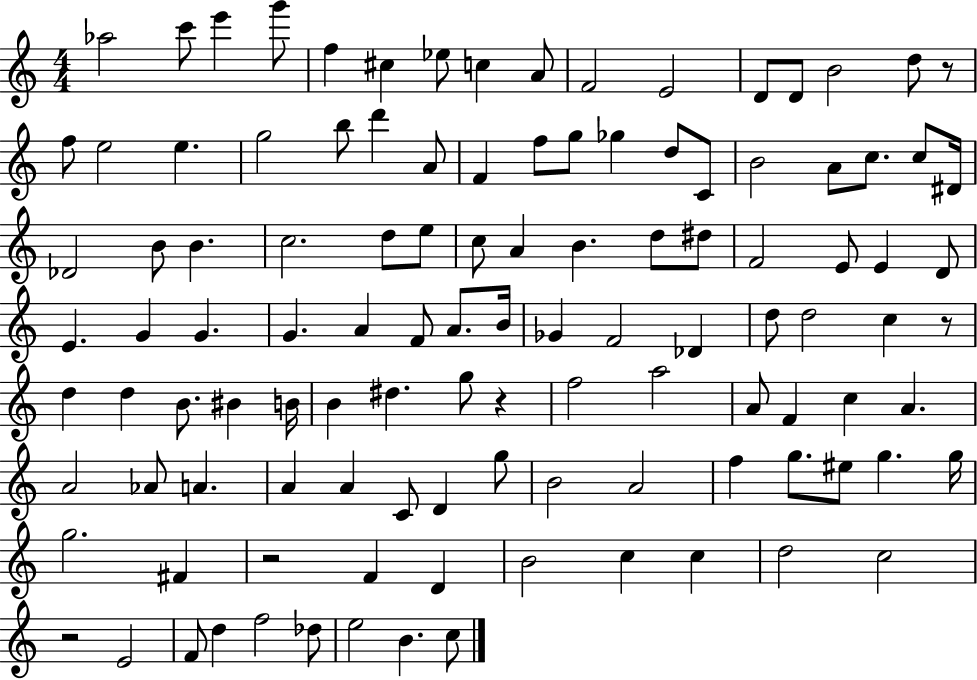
X:1
T:
M:4/4
L:1/8
K:C
_a4 c' e'2 g' | f2 ^c2 _e =c2 A | F4 E4 | D D B4 d z |
f e4 e3 | g4 b d'2 A | F2 f g _g2 d C | B4 A c3/2 c ^D/2 |
_D4 B B3 | c6 d e | c A2 B3 d ^d | F4 E E2 D |
E3 G2 G3 | G3 A2 F A3/2 B/2 | _G2 F4 _D2 | d d4 c2 z |
d2 d2 B3/2 ^B2 =B/2 | B2 ^d3 g z2 | f4 a4 | A F2 c2 A3 |
A4 _A =A3 | A2 A2 C D2 g | B4 A4 | f2 g3/2 ^e g3 g/2 |
g6 ^F2 | z4 F2 D2 | B4 c2 c2 | d4 c4 |
z4 E4 | F d2 f4 _d | e4 B3 c |]